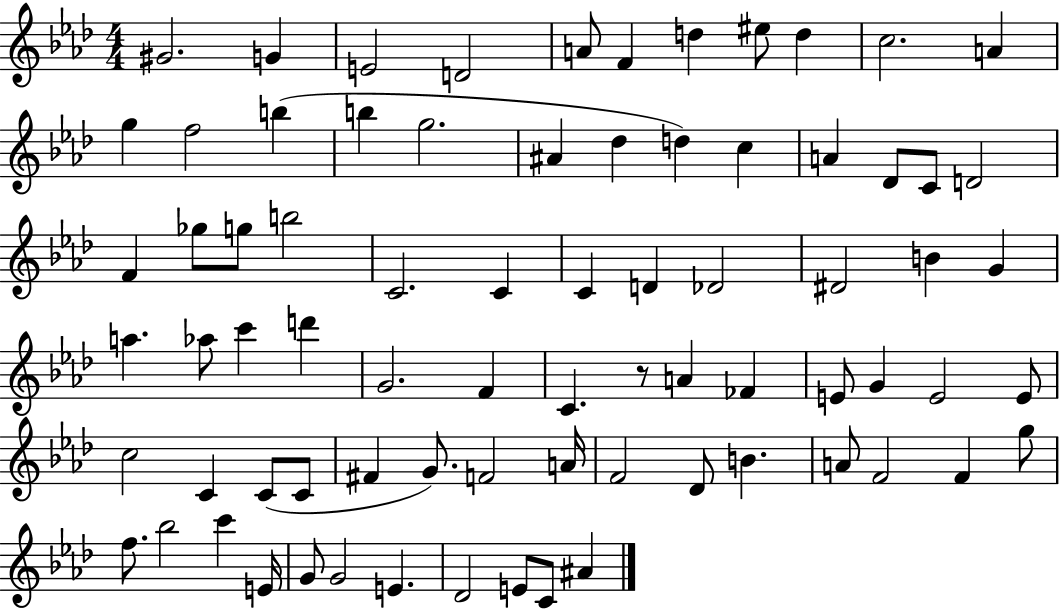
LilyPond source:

{
  \clef treble
  \numericTimeSignature
  \time 4/4
  \key aes \major
  gis'2. g'4 | e'2 d'2 | a'8 f'4 d''4 eis''8 d''4 | c''2. a'4 | \break g''4 f''2 b''4( | b''4 g''2. | ais'4 des''4 d''4) c''4 | a'4 des'8 c'8 d'2 | \break f'4 ges''8 g''8 b''2 | c'2. c'4 | c'4 d'4 des'2 | dis'2 b'4 g'4 | \break a''4. aes''8 c'''4 d'''4 | g'2. f'4 | c'4. r8 a'4 fes'4 | e'8 g'4 e'2 e'8 | \break c''2 c'4 c'8( c'8 | fis'4 g'8.) f'2 a'16 | f'2 des'8 b'4. | a'8 f'2 f'4 g''8 | \break f''8. bes''2 c'''4 e'16 | g'8 g'2 e'4. | des'2 e'8 c'8 ais'4 | \bar "|."
}